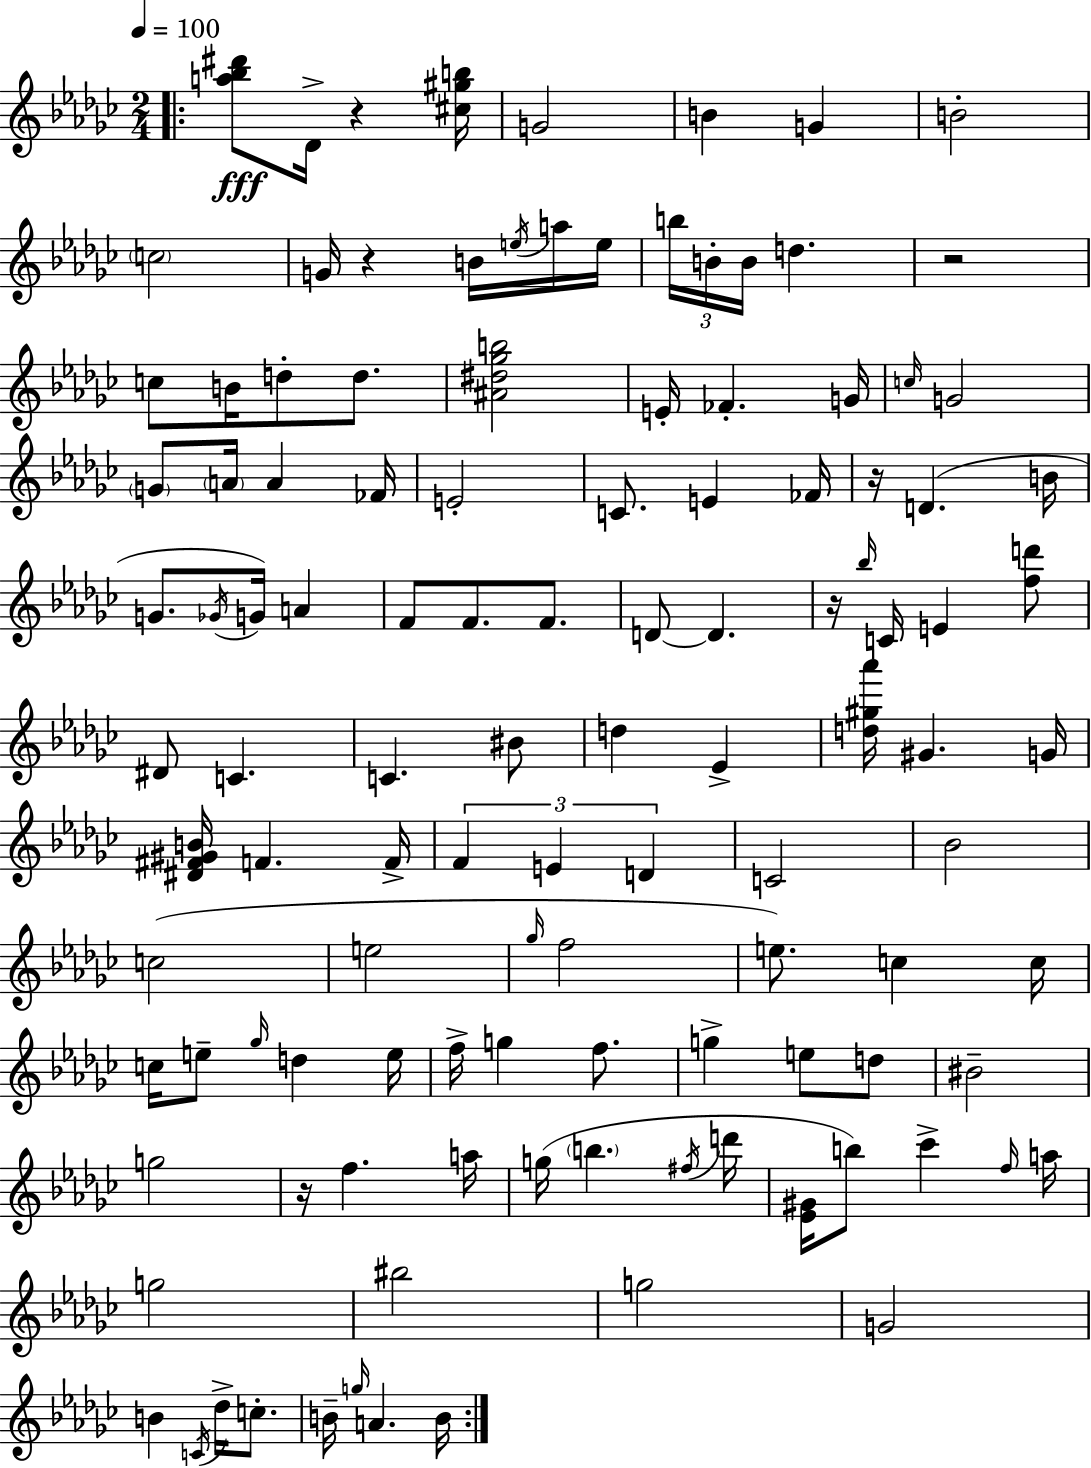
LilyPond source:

{
  \clef treble
  \numericTimeSignature
  \time 2/4
  \key ees \minor
  \tempo 4 = 100
  \repeat volta 2 { \bar ".|:" <a'' bes'' dis'''>8\fff des'16-> r4 <cis'' gis'' b''>16 | g'2 | b'4 g'4 | b'2-. | \break \parenthesize c''2 | g'16 r4 b'16 \acciaccatura { e''16 } a''16 e''16 | \tuplet 3/2 { b''16 b'16-. b'16 } d''4. | r2 | \break c''8 b'16 d''8-. d''8. | <ais' dis'' ges'' b''>2 | e'16-. fes'4.-. g'16 | \grace { c''16 } g'2 | \break \parenthesize g'8 \parenthesize a'16 a'4 fes'16 | e'2-. | c'8. e'4 fes'16 | r16 d'4.( b'16 | \break g'8. \acciaccatura { ges'16 } g'16) a'4 | f'8 f'8. f'8. | d'8~ d'4. | r16 \grace { bes''16 } c'16 e'4 <f'' d'''>8 | \break dis'8 c'4. | c'4. bis'8 | d''4 ees'4-> | <d'' gis'' aes'''>16 gis'4. g'16 | \break <dis' fis' gis' b'>16 f'4. f'16-> | \tuplet 3/2 { f'4 e'4 d'4 } | c'2 | bes'2 | \break c''2( | e''2 | \grace { ges''16 } f''2 | e''8.) c''4 c''16 | \break c''16 e''8-- \grace { ges''16 } d''4 e''16 | f''16-> g''4 f''8. | g''4-> e''8 d''8 | bis'2-- | \break g''2 | r16 f''4. a''16 | g''16( \parenthesize b''4. \acciaccatura { fis''16 } d'''16 | <ees' gis'>16 b''8) ces'''4-> \grace { f''16 } a''16 | \break g''2 | bis''2 | g''2 | g'2 | \break b'4 \acciaccatura { c'16 } des''16-> c''8.-. | b'16-- \grace { g''16 } a'4. b'16 | }
}